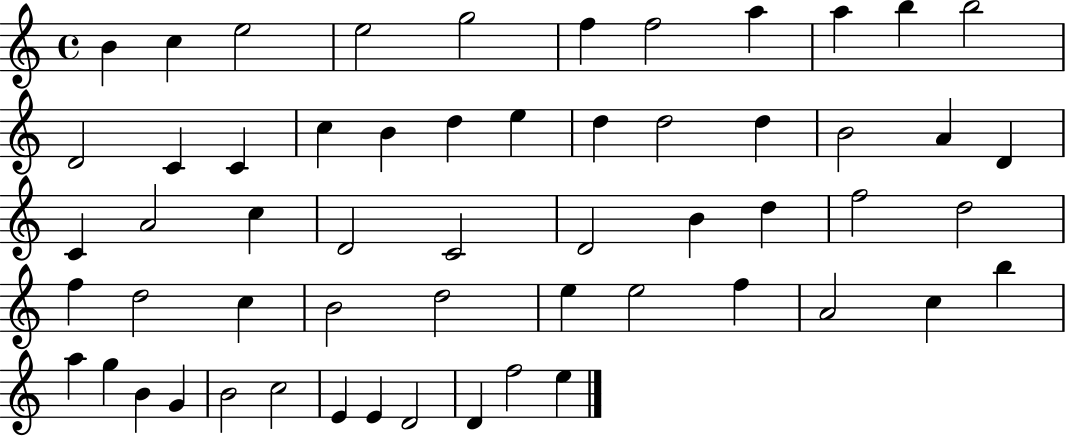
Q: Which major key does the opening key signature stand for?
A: C major